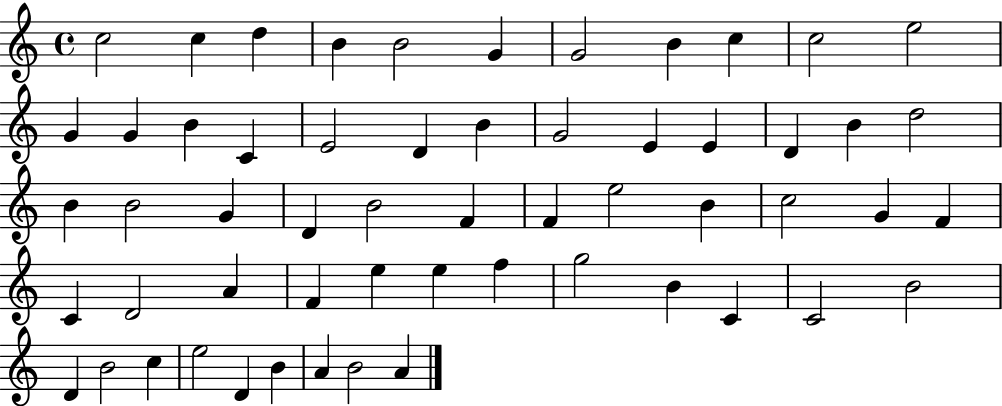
X:1
T:
M:C
L:1/8
K:C
c4 c2 d2 | B2 B4 G2 | G4 B2 c2 | c4 e4 |
G2 G2 B2 C2 | E4 D2 B2 | G4 E2 E2 | D2 B2 d4 |
B2 B4 G2 | D2 B4 F2 | F2 e4 B2 | c4 G2 F2 |
C2 D4 A2 | F2 e2 e2 f2 | g4 B2 C2 | C4 B4 |
D2 B4 c2 | e4 D2 B2 | A2 B4 A2 |]